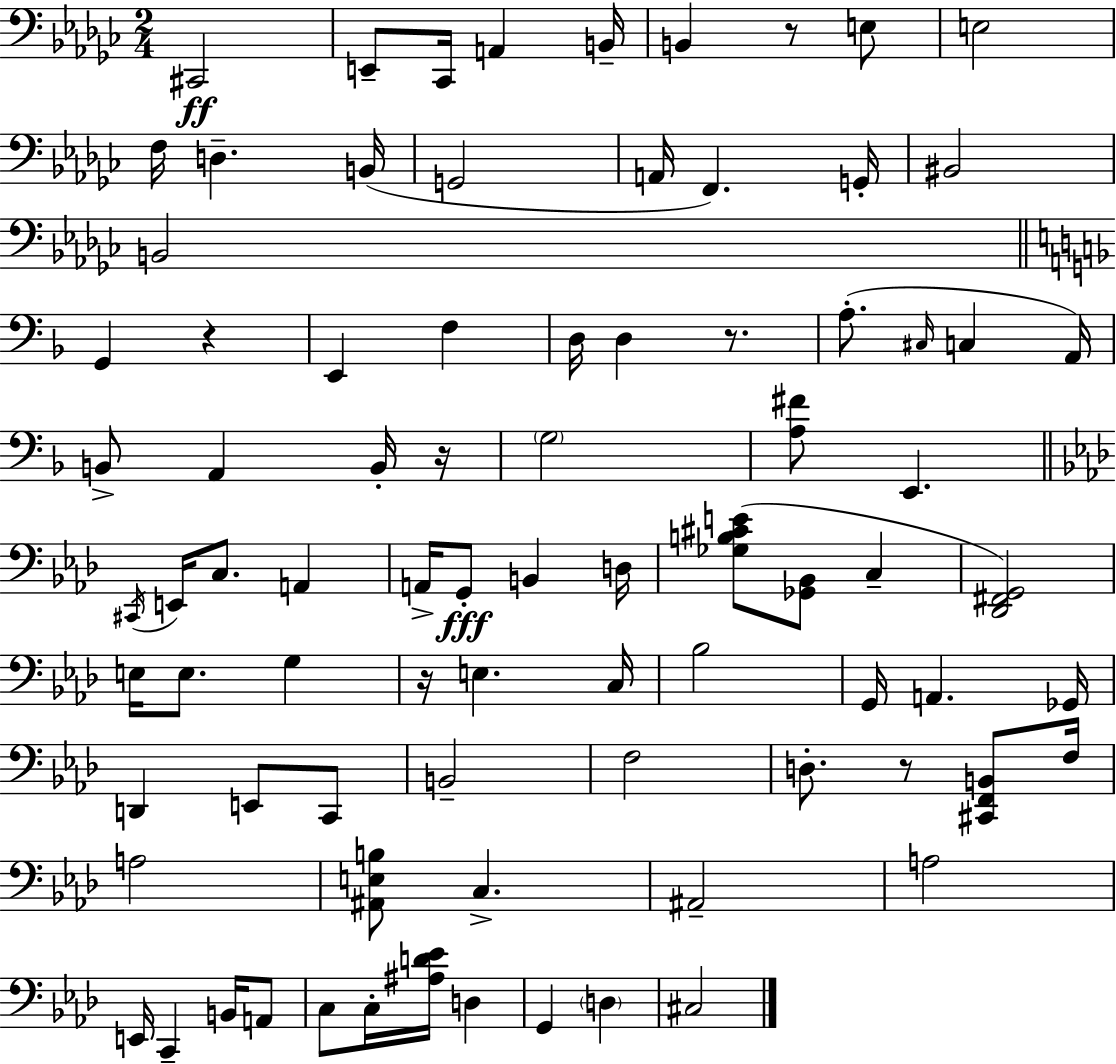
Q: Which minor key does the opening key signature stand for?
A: Eb minor